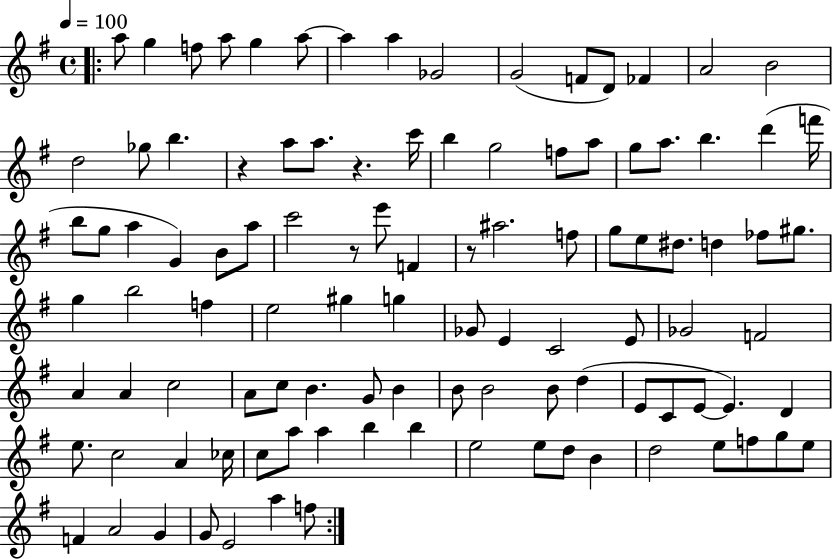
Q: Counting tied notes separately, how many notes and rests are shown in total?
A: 105